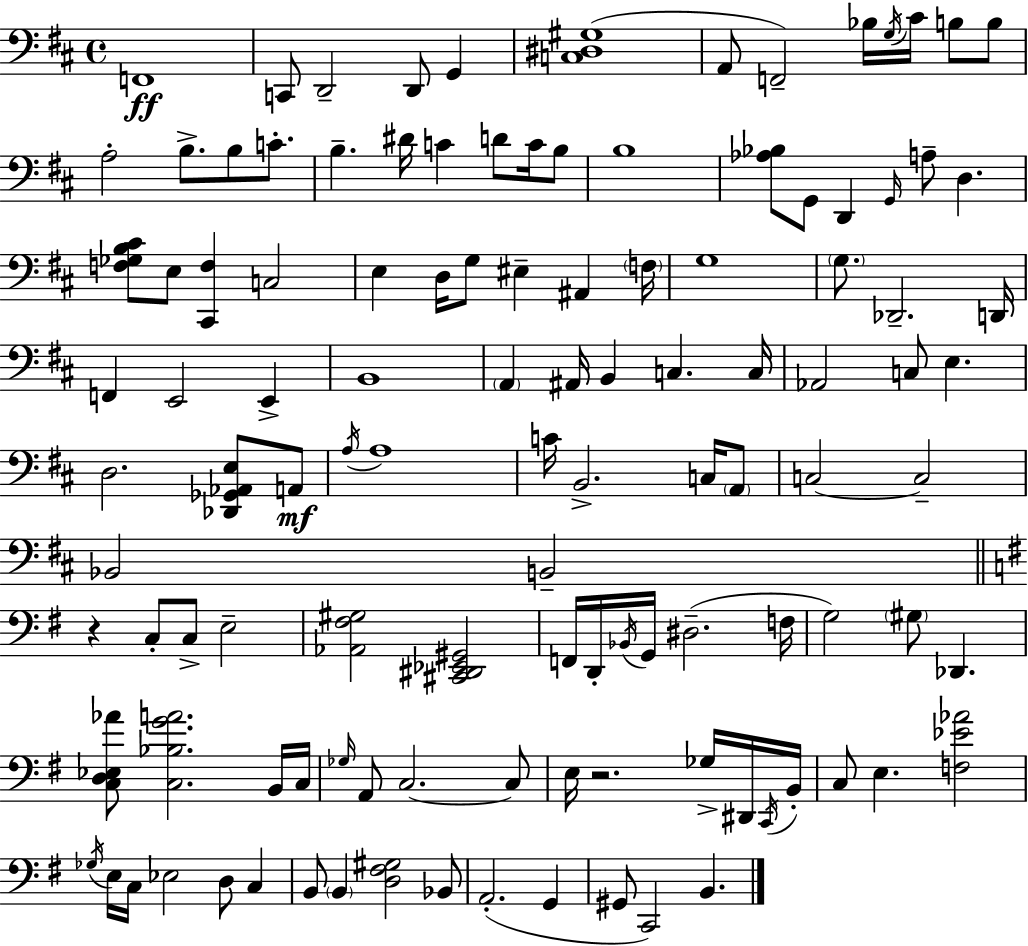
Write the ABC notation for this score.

X:1
T:
M:C
L:1/8
K:D clef=bass
!ff!=F,,8 | =C,, !tenuto!D,,4 D,, G,,2 | ([=C,^D,^G,]8 | A,, !tenuto!=F,,4) _B,/2 {/G,/2} C/2 =B, =B, |
.A,4 !accent!B,3/2 B, .=C3/2 | !tenuto!B,3 ^D/2 =C2 =D =C/2 B, | B,8 | [_A,_B,] G,, D,,2 {G,,/2} !tenuto!=A, D,3 |
[=F,_G,B,C] E, [C,,=F,]2 =C,4 | E,2 D,/2 G, !tenuto!^E,2 ^A,,2 =F,/2 | G,8 | G,3/2 !tenuto!_D,,6 =D,,/2 |
=F,,2 E,,4 !accent!E,,2 | B,,8 | A,,2 ^A,,/2 B,,2 =C,3 =C,/2 | _A,,4 =C, E,3 |
D,6 [_D,,_G,,_A,,E,] !mf!=A,, | {/A,/2} A,8 | =C/2 !accent!B,,6 =C,/2 A,, | =C,4- !tenuto!=C,4 |
_B,,4 !tenuto!=B,,4 ||
K:Em clef=bass
z2 .C, !accent!C, !tenuto!E,4 | [_A,,F,^G,]4 [^C,,^D,,_E,,^G,,]4 | =F,,/2 .D,,/2 {/_B,,/2} G,,/2 (!tenuto!^D,6 =F,/2 | G,4) ^G, _D,,3 |
[C,D,_E,_A] [C,_B,G=A]6 =B,,/2 C,/2 | {_G,/2} A,, C,6- C, | E,/2 z6 !accent!_G,/2 ^D,,/2 {/C,,/2} .B,,/2 | C, E,3 [=F,_E_A]4 |
{/_G,/2} E,/2 C,/2 _E,4 D, C,2 | B,, B,,2 [D,F,^G,]4 _B,, | (.A,,6 G,,2 | ^G,, C,,4) B,,3 |]